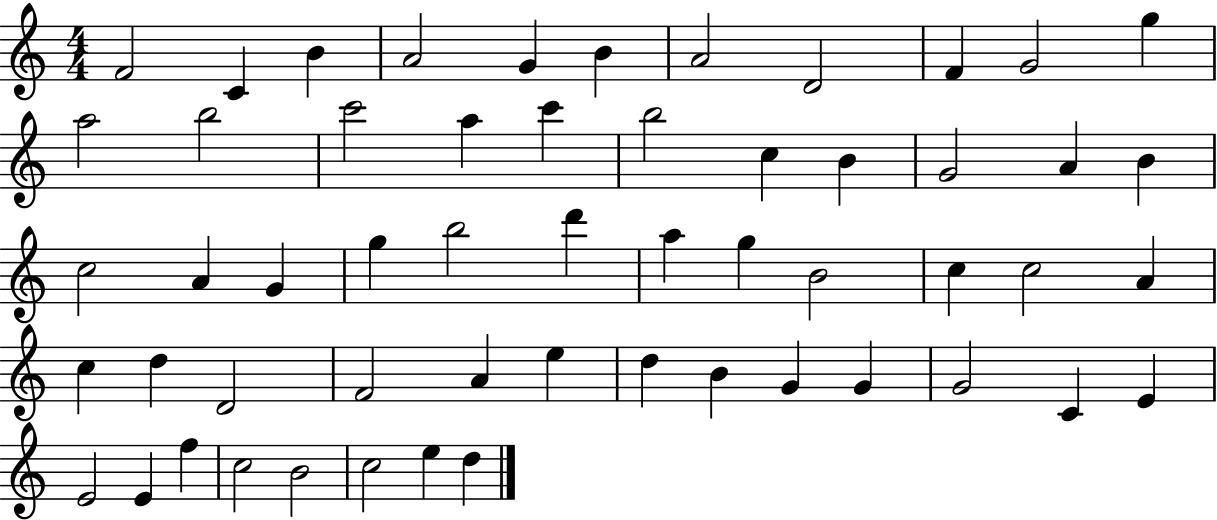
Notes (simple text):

F4/h C4/q B4/q A4/h G4/q B4/q A4/h D4/h F4/q G4/h G5/q A5/h B5/h C6/h A5/q C6/q B5/h C5/q B4/q G4/h A4/q B4/q C5/h A4/q G4/q G5/q B5/h D6/q A5/q G5/q B4/h C5/q C5/h A4/q C5/q D5/q D4/h F4/h A4/q E5/q D5/q B4/q G4/q G4/q G4/h C4/q E4/q E4/h E4/q F5/q C5/h B4/h C5/h E5/q D5/q